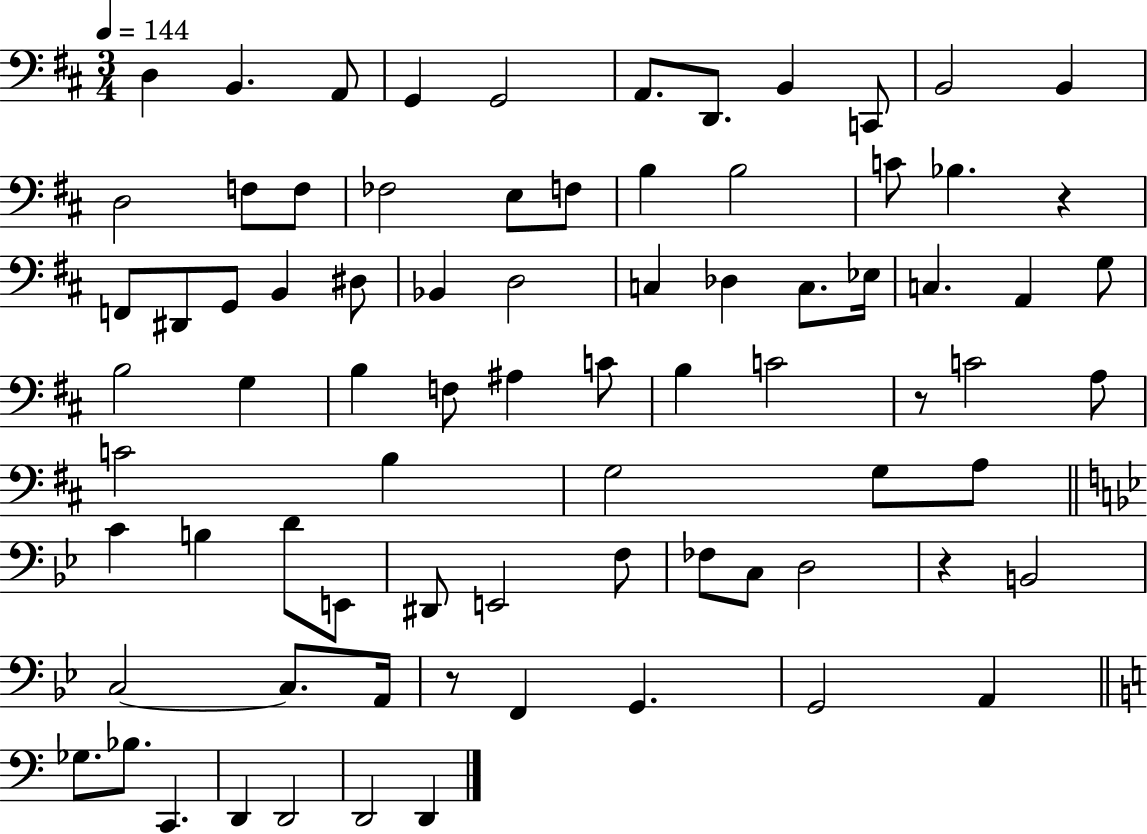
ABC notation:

X:1
T:
M:3/4
L:1/8
Q:1/4=144
K:D clef=bass
D,2 B,,3 A,, | G,,2 G,,4 | A,,3/2 D,,3/2 B,,2 =C,, | B,,4 B,,2 |
D,4 =F, =F, | _F,4 E, =F, | B,2 B,4 | =C _B,3 z2 |
=F,, ^D,, G,, B,,2 ^D, | _B,,2 D,4 | =C,2 _D,2 =C,3/2 _E,/2 | =C,3 A,,2 G, |
B,4 G,2 | B,2 =F, ^A,2 =C | B,2 =C4 | z =C4 A, |
=C4 B,2 | G,4 G, A, ||
K:Bb clef=bass
C2 =B,2 D =E,, | ^D,, =E,,4 F, | _F, C, D,4 | z2 =B,,4 |
C,4- C,3/2 A,,/2 | z F,,2 G,,3 | G,,4 A,,2 ||
K:C clef=bass
_G,3/2 _B,3/2 C,,3 | D,,2 D,,4 | D,,4 D,,2 |]